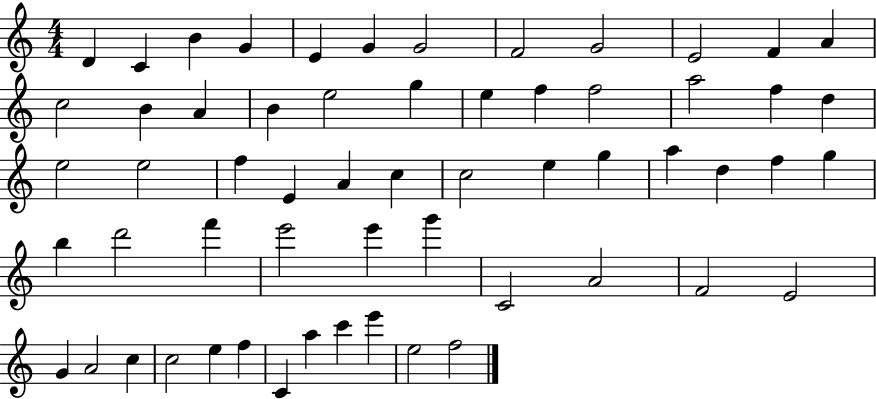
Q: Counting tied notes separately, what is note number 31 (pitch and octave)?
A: C5